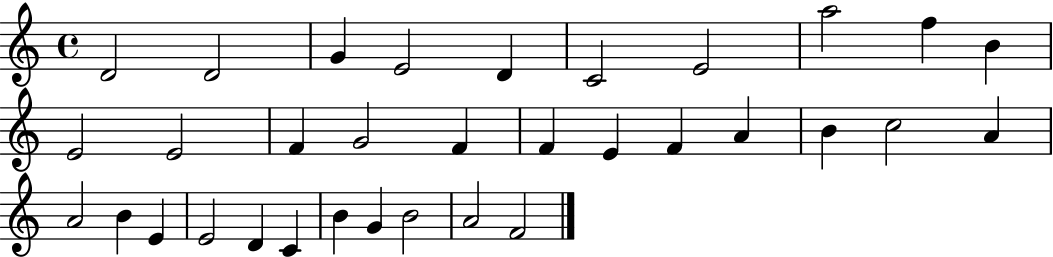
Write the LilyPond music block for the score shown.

{
  \clef treble
  \time 4/4
  \defaultTimeSignature
  \key c \major
  d'2 d'2 | g'4 e'2 d'4 | c'2 e'2 | a''2 f''4 b'4 | \break e'2 e'2 | f'4 g'2 f'4 | f'4 e'4 f'4 a'4 | b'4 c''2 a'4 | \break a'2 b'4 e'4 | e'2 d'4 c'4 | b'4 g'4 b'2 | a'2 f'2 | \break \bar "|."
}